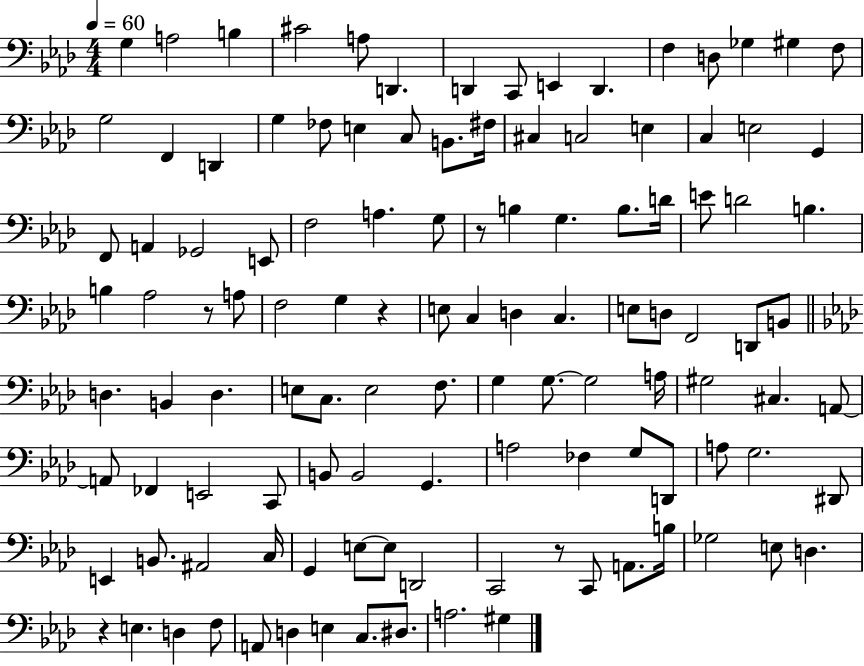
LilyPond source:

{
  \clef bass
  \numericTimeSignature
  \time 4/4
  \key aes \major
  \tempo 4 = 60
  g4 a2 b4 | cis'2 a8 d,4. | d,4 c,8 e,4 d,4. | f4 d8 ges4 gis4 f8 | \break g2 f,4 d,4 | g4 fes8 e4 c8 b,8. fis16 | cis4 c2 e4 | c4 e2 g,4 | \break f,8 a,4 ges,2 e,8 | f2 a4. g8 | r8 b4 g4. b8. d'16 | e'8 d'2 b4. | \break b4 aes2 r8 a8 | f2 g4 r4 | e8 c4 d4 c4. | e8 d8 f,2 d,8 b,8 | \break \bar "||" \break \key f \minor d4. b,4 d4. | e8 c8. e2 f8. | g4 g8.~ g2 a16 | gis2 cis4. a,8~ | \break a,8 fes,4 e,2 c,8 | b,8 b,2 g,4. | a2 fes4 g8 d,8 | a8 g2. dis,8 | \break e,4 b,8. ais,2 c16 | g,4 e8~ e8 d,2 | c,2 r8 c,8 a,8. b16 | ges2 e8 d4. | \break r4 e4. d4 f8 | a,8 d4 e4 c8. dis8. | a2. gis4 | \bar "|."
}